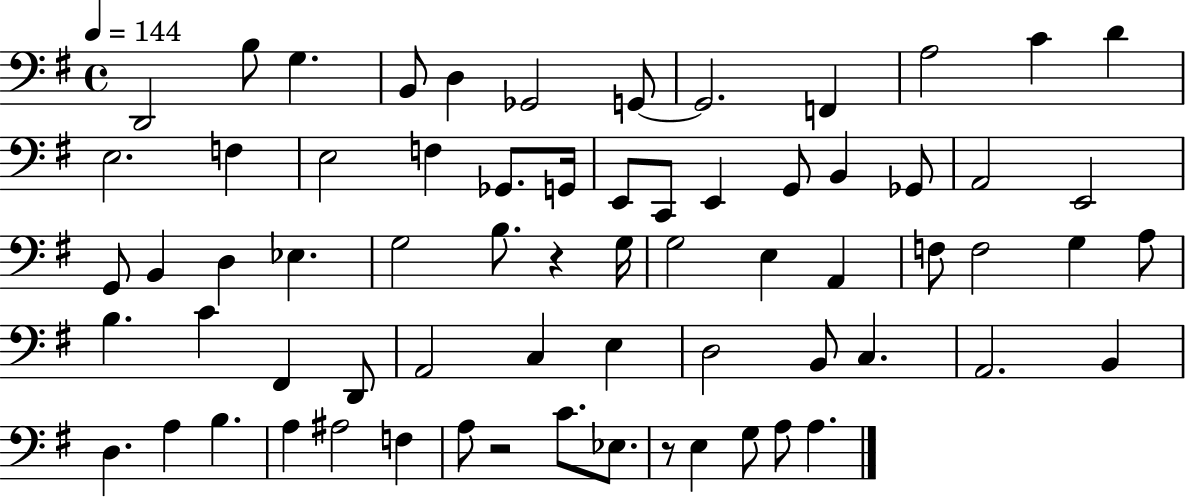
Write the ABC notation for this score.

X:1
T:
M:C
L:1/8
Q:1/4=144
K:G clef=bass
D,,4 B, G,3 | B,, D,2 _G,,4 =G,,- | G,,6 =F,,2 | A,4 C2 D2 |
E,6 =F,2 | E,4 =F,2 _G,,3/2 =G,,/2 | E,, C,, E,,2 G,, B,,2 _G,, | A,,4 E,,4 |
G,, B,,2 D,2 _E,3 | G,4 B,3/2 z2 G,/2 | G,4 E,2 A,,2 | =F, =F,4 G,2 A, |
B,3 C2 F,,2 D,, | A,,4 C,2 E,2 | D,4 B,, C,3 | A,,6 B,,2 |
D,3 A,2 B,3 | A,2 ^A,4 =F,2 | A, z4 C3/2 _E,3/2 | z E,2 G, A, A,3 |]